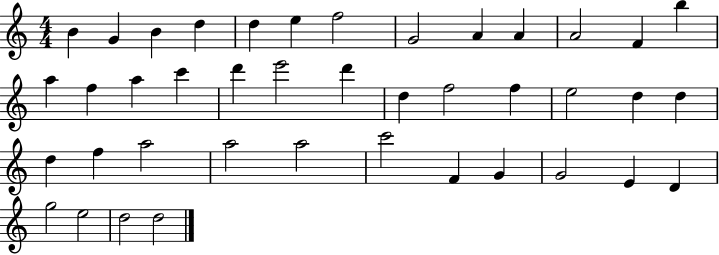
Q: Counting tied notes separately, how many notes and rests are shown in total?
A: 41